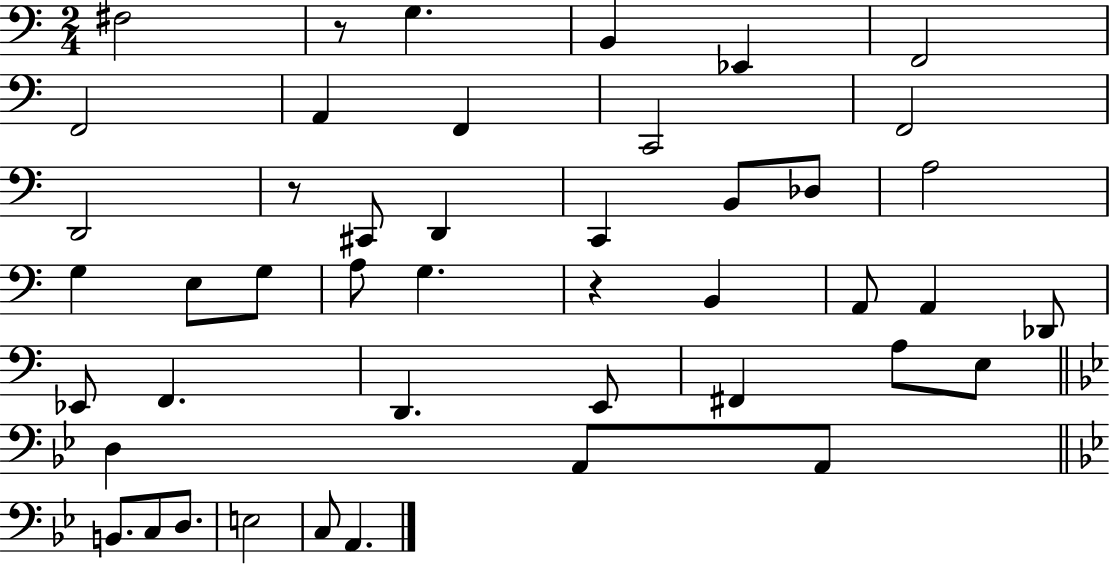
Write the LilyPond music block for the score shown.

{
  \clef bass
  \numericTimeSignature
  \time 2/4
  \key c \major
  fis2 | r8 g4. | b,4 ees,4 | f,2 | \break f,2 | a,4 f,4 | c,2 | f,2 | \break d,2 | r8 cis,8 d,4 | c,4 b,8 des8 | a2 | \break g4 e8 g8 | a8 g4. | r4 b,4 | a,8 a,4 des,8 | \break ees,8 f,4. | d,4. e,8 | fis,4 a8 e8 | \bar "||" \break \key bes \major d4 a,8 a,8 | \bar "||" \break \key bes \major b,8. c8 d8. | e2 | c8 a,4. | \bar "|."
}